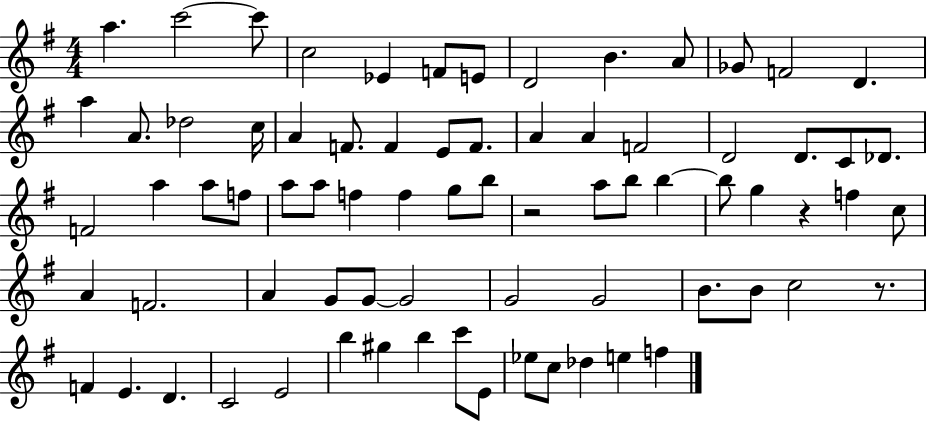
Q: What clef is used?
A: treble